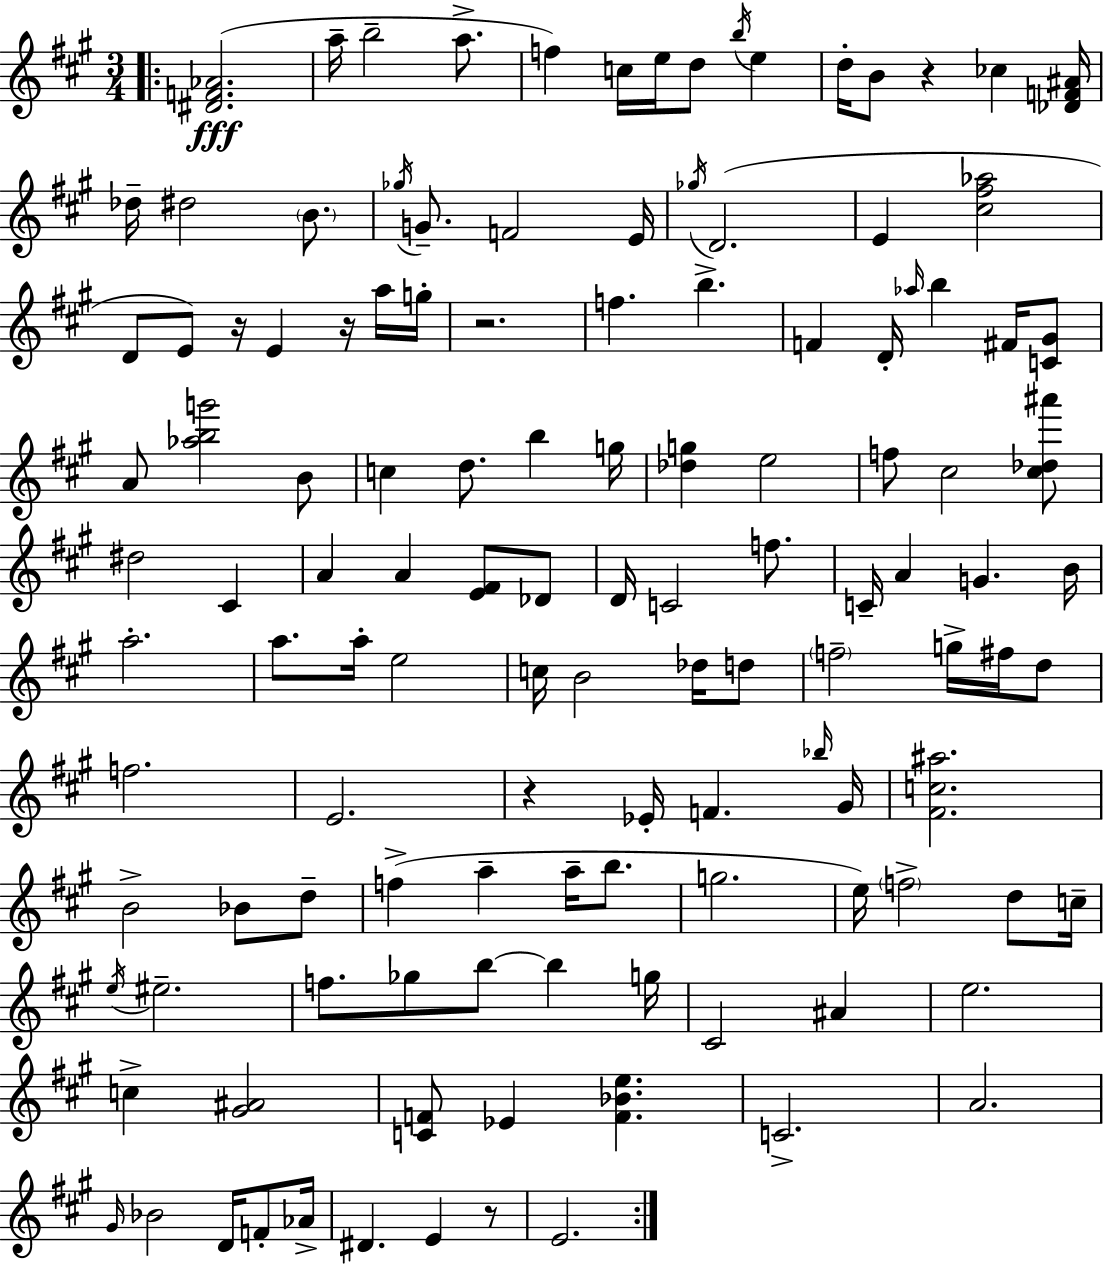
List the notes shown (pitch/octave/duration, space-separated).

[D#4,F4,Ab4]/h. A5/s B5/h A5/e. F5/q C5/s E5/s D5/e {B5/s} E5/q D5/s B4/e R/q Cb5/q [Db4,F4,A#4]/s Db5/s D#5/h B4/e. {Gb5/s} G4/e. F4/h E4/s {Gb5/s} D4/h. E4/q [C#5,F#5,Ab5]/h D4/e E4/e R/s E4/q R/s A5/s G5/s R/h. F5/q. B5/q. F4/q D4/s {Ab5/s} B5/q F#4/s [C4,G#4]/e A4/e [Ab5,B5,G6]/h B4/e C5/q D5/e. B5/q G5/s [Db5,G5]/q E5/h F5/e C#5/h [C#5,Db5,A#6]/e D#5/h C#4/q A4/q A4/q [E4,F#4]/e Db4/e D4/s C4/h F5/e. C4/s A4/q G4/q. B4/s A5/h. A5/e. A5/s E5/h C5/s B4/h Db5/s D5/e F5/h G5/s F#5/s D5/e F5/h. E4/h. R/q Eb4/s F4/q. {Bb5/s} G#4/s [F#4,C5,A#5]/h. B4/h Bb4/e D5/e F5/q A5/q A5/s B5/e. G5/h. E5/s F5/h D5/e C5/s {E5/s} E#5/h. F5/e. Gb5/e B5/e B5/q G5/s C#4/h A#4/q E5/h. C5/q [G#4,A#4]/h [C4,F4]/e Eb4/q [F4,Bb4,E5]/q. C4/h. A4/h. {G#4/s} Bb4/h D4/s F4/e Ab4/s D#4/q. E4/q R/e E4/h.